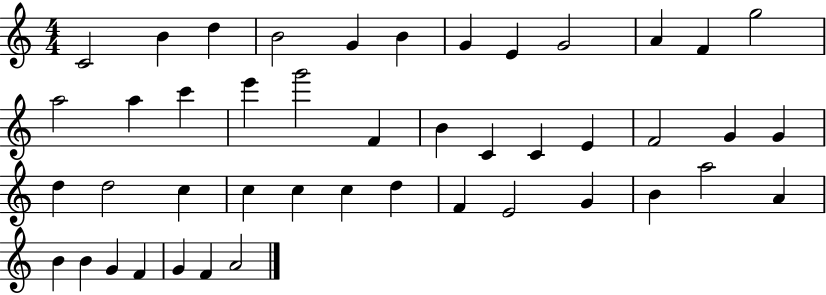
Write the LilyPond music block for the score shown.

{
  \clef treble
  \numericTimeSignature
  \time 4/4
  \key c \major
  c'2 b'4 d''4 | b'2 g'4 b'4 | g'4 e'4 g'2 | a'4 f'4 g''2 | \break a''2 a''4 c'''4 | e'''4 g'''2 f'4 | b'4 c'4 c'4 e'4 | f'2 g'4 g'4 | \break d''4 d''2 c''4 | c''4 c''4 c''4 d''4 | f'4 e'2 g'4 | b'4 a''2 a'4 | \break b'4 b'4 g'4 f'4 | g'4 f'4 a'2 | \bar "|."
}